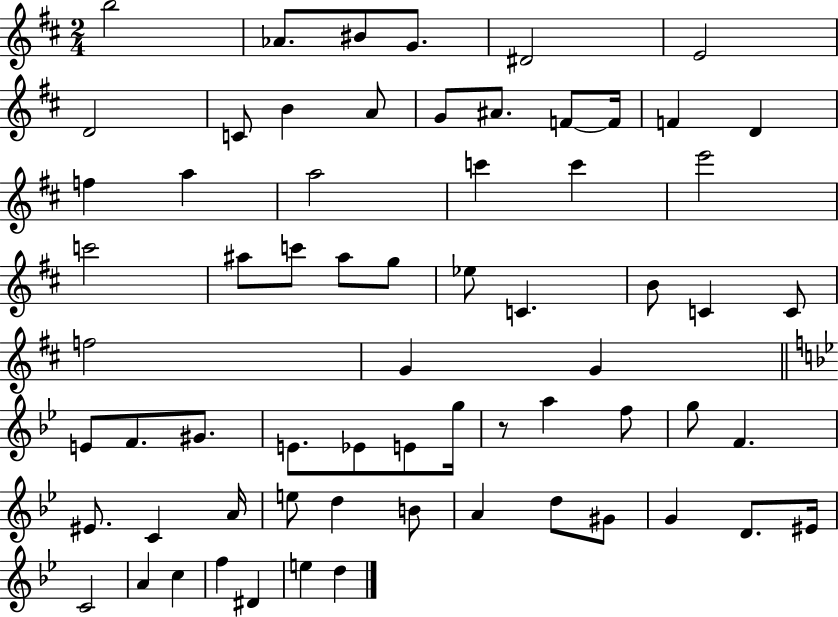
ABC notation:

X:1
T:
M:2/4
L:1/8
K:D
b4 | _A3/2 ^B G3/2 | ^D4 | E4 |
D4 | =C B2 A | G ^A3/2 =F- =F/2 | =F2 D2 |
=f2 a2 | a4 | =c'2 =c'2 | e'4 |
=c'4 | ^a =c' ^a g | _e =C3 | B =C2 =C |
=f4 | G2 G2 ||
K:Gm
=E F3/2 ^G3/2 | =E3/2 _E =E g/2 | z a2 f | g F3 |
^E3/2 C2 A/2 | =e d2 =B | A2 d ^G | G2 D3/2 ^E/2 |
C4 | A2 c2 | f2 ^D2 | =e2 d2 |]